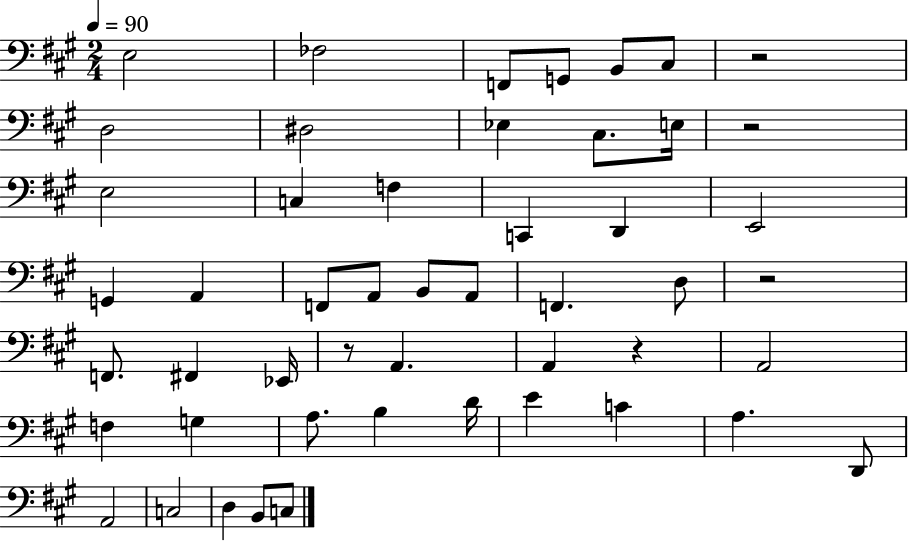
X:1
T:
M:2/4
L:1/8
Q:1/4=90
K:A clef=bass
E,4 | _F,4 | =F,, =G,, B,, C, | z4 |
D,4 | ^D,4 | _E,2 C,3/2 =E,/2 | z4 |
E,4 | =C,2 =F,2 | =C,,2 D,,2 | E,,4 |
=G,,2 A,,2 | =F,, A,, B,, A,, | =F,,3 D, | z4 |
=F,,3/2 ^F,,2 _E,,/2 | z A,,3 | A,,2 z2 | A,,4 |
=F,2 =G,2 | A,3/2 B,2 D/2 | E2 =C2 | A,3 D,, |
A,,4 | =C,4 | D,2 B,, =C, |]